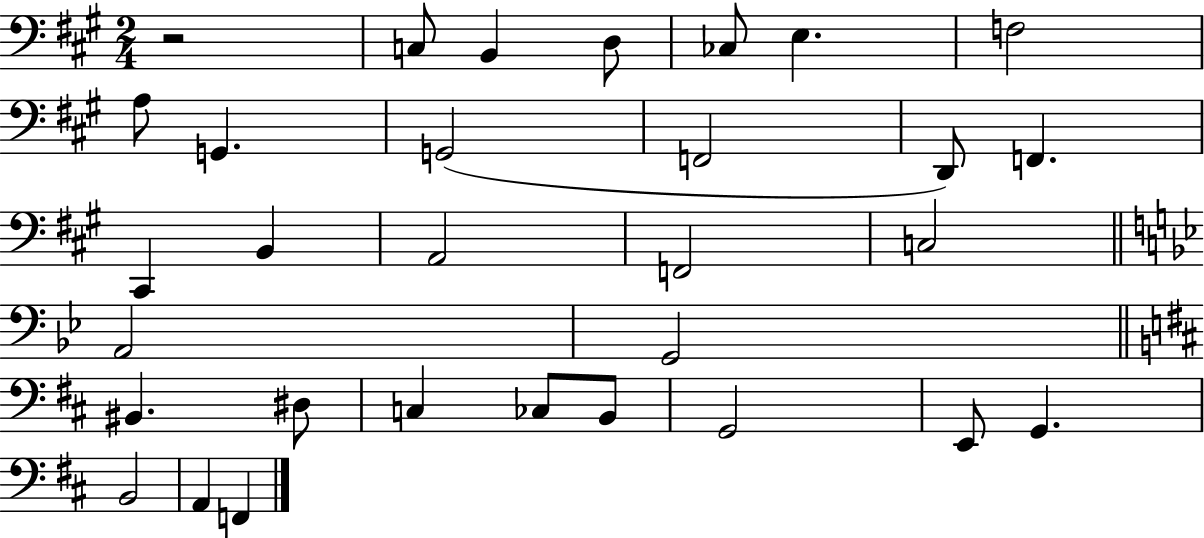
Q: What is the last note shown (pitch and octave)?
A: F2